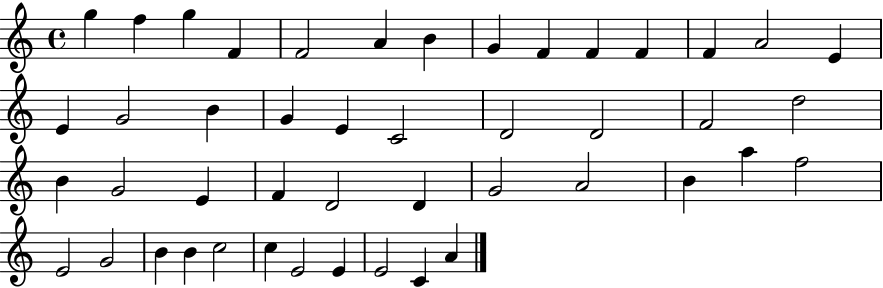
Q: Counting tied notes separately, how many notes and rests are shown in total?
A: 46